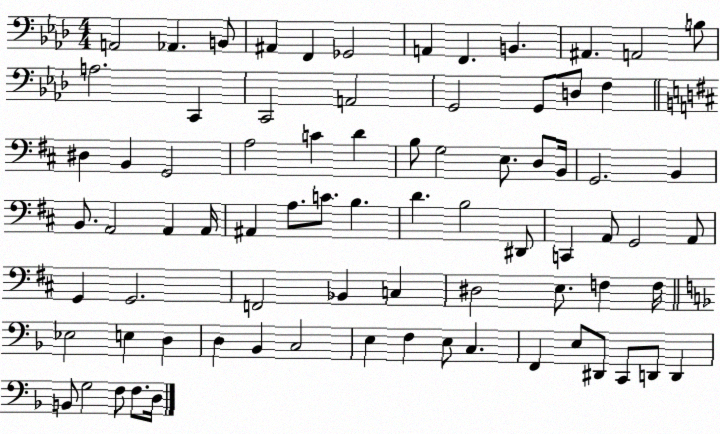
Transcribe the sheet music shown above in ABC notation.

X:1
T:
M:4/4
L:1/8
K:Ab clef=bass
=A,,4 _A,,3 =B,, | ^A,,2 F,,2 _G,,4 | =A,,2 F,,3 =B,,3 | ^A,,3 =A,,4 =B, |
=A,6 C,,2 | C,,4 =A,,4 | G,,4 G,, =D, F,2 ||
K:D clef=bass
^D,2 B,,2 G,,4 | A,4 =C2 D2 | B, G,4 E,3/2 D, B,,/2 | G,,6 B,,2 |
B,,3/2 A,,4 A,,2 A,,/2 | ^A,,2 =A,3/2 =C3/2 B,3 | D3 B,4 ^D,, | =C,,2 A,, G,,4 A,, |
G,,2 G,,6 | =F,,4 _B,,2 =C,2 | ^D,4 E,3/2 =F,2 =F,/2 ||
K:F clef=bass
_E,4 =E,2 D,2 | D,2 B,,2 C,4 | E,2 F,2 E, C,3 | F,,2 E, ^D,, C,, =D,, =D,,2 |
=B,, G,4 F, F,3/2 D,/2 |]